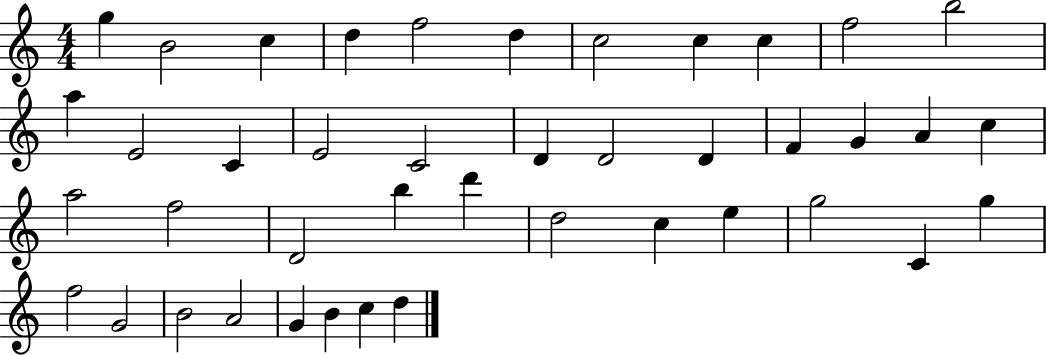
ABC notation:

X:1
T:
M:4/4
L:1/8
K:C
g2 B4 c2 | d2 f4 d2 | c4 c2 c2 | f4 b4 |
a2 E4 C2 | E4 C4 | D2 D4 D2 | F2 G2 A2 c2 |
a4 f4 | D4 b2 d'2 | d4 c2 e2 | g4 C2 g2 |
f4 G4 | B4 A4 | G2 B2 c2 d2 |]